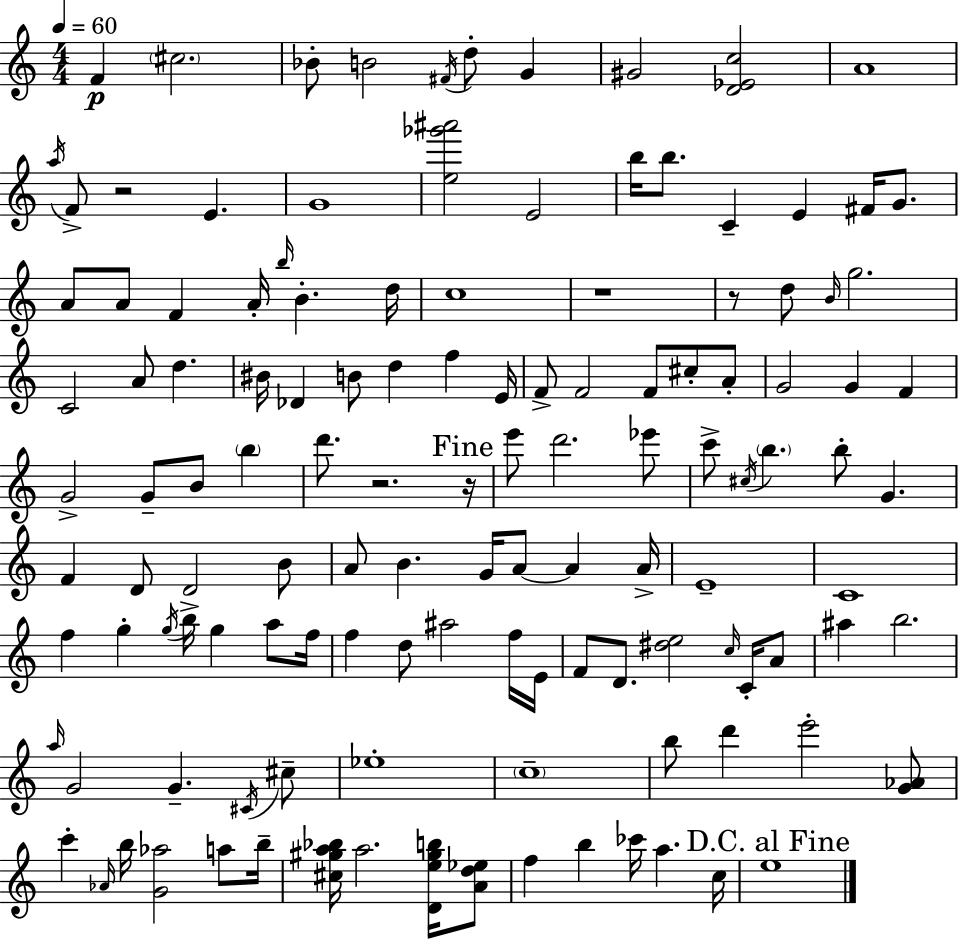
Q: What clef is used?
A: treble